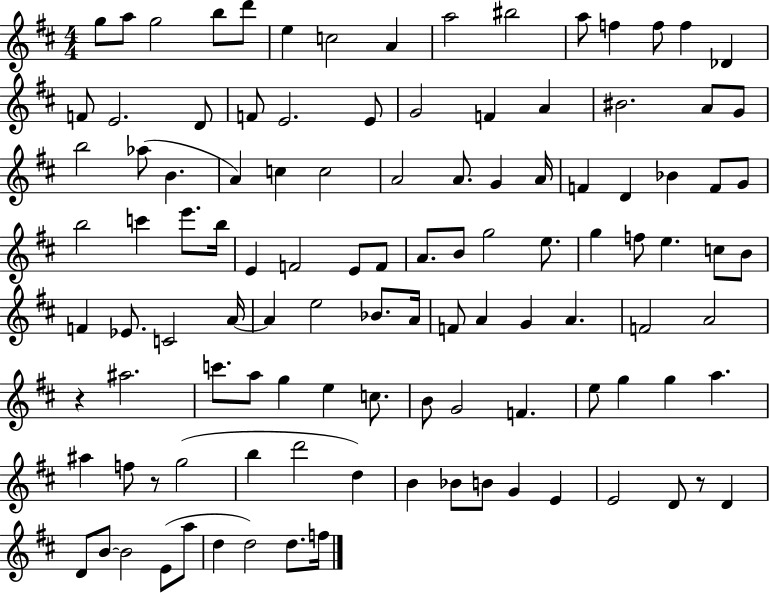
{
  \clef treble
  \numericTimeSignature
  \time 4/4
  \key d \major
  g''8 a''8 g''2 b''8 d'''8 | e''4 c''2 a'4 | a''2 bis''2 | a''8 f''4 f''8 f''4 des'4 | \break f'8 e'2. d'8 | f'8 e'2. e'8 | g'2 f'4 a'4 | bis'2. a'8 g'8 | \break b''2 aes''8( b'4. | a'4) c''4 c''2 | a'2 a'8. g'4 a'16 | f'4 d'4 bes'4 f'8 g'8 | \break b''2 c'''4 e'''8. b''16 | e'4 f'2 e'8 f'8 | a'8. b'8 g''2 e''8. | g''4 f''8 e''4. c''8 b'8 | \break f'4 ees'8. c'2 a'16~ | a'4 e''2 bes'8. a'16 | f'8 a'4 g'4 a'4. | f'2 a'2 | \break r4 ais''2. | c'''8. a''8 g''4 e''4 c''8. | b'8 g'2 f'4. | e''8 g''4 g''4 a''4. | \break ais''4 f''8 r8 g''2( | b''4 d'''2 d''4) | b'4 bes'8 b'8 g'4 e'4 | e'2 d'8 r8 d'4 | \break d'8 b'8~ b'2 e'8( a''8 | d''4 d''2) d''8. f''16 | \bar "|."
}